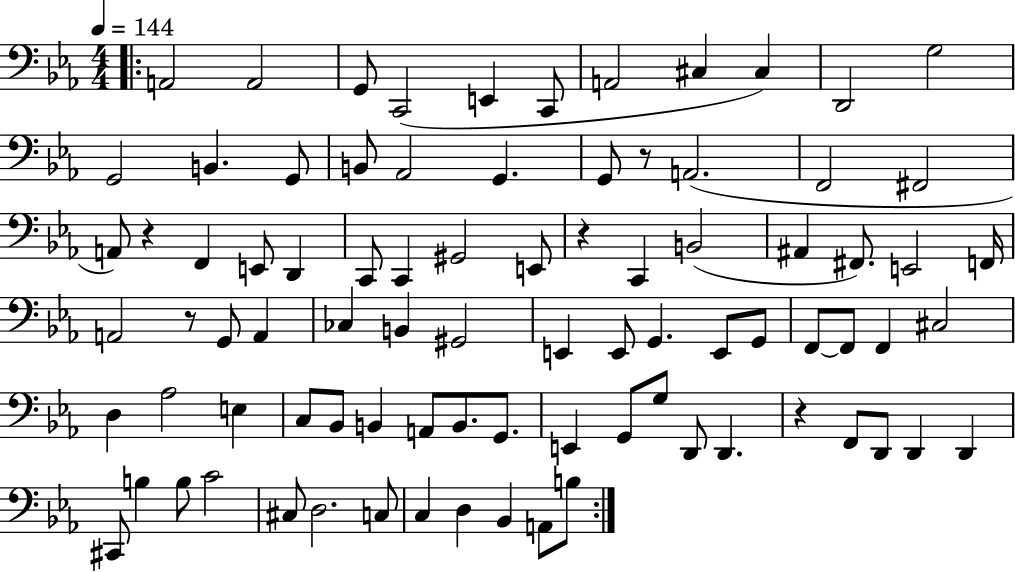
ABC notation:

X:1
T:
M:4/4
L:1/8
Q:1/4=144
K:Eb clef=bass
|: =A,,4 =A,,4 | G,, (C,,4 =E,,2 C,, | =A,,4 ^C,2 ^C,2) | D,,4 G,4 |
G,,4 =B,,3 G,, | =B,, A,,4 G,,3 | G,, z (=A,,6 | F,,4 ^F,,4 |
=A,,) z2 F,,2 =E,, D,,2 | C,, C,,2 ^G,,4 =E,, | z2 C,,2 (=B,,4 | ^A,,2 ^F,,3/2) =E,,4 =F,,/2 |
=A,,4 z G,, =A,,2 | _C,2 =B,,2 ^G,,4 | =E,,2 =E,, G,,3 =E,, G,, | F,,- F,, F,,2 ^C,4 |
D,2 A,4 =E,2 | C, B,, =B,,2 =A,, =B,,3/2 G,,3/2 | =E,,2 G,, G, D,, D,,3 | z2 F,, D,, D,,2 D,,2 |
^C,, =B,2 =B, =C4 | ^C, D,6 =C, | C,2 D,2 B,,2 =A,, =B, :|